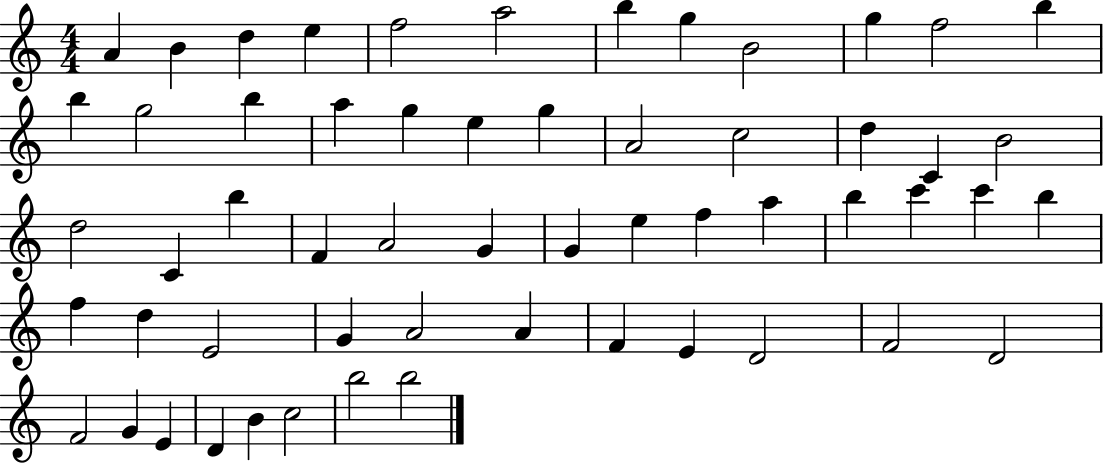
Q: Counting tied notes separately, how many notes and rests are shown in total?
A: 57